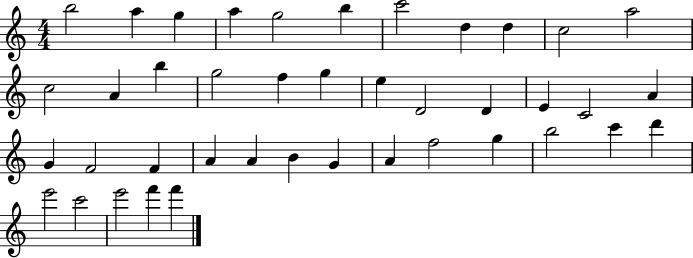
B5/h A5/q G5/q A5/q G5/h B5/q C6/h D5/q D5/q C5/h A5/h C5/h A4/q B5/q G5/h F5/q G5/q E5/q D4/h D4/q E4/q C4/h A4/q G4/q F4/h F4/q A4/q A4/q B4/q G4/q A4/q F5/h G5/q B5/h C6/q D6/q E6/h C6/h E6/h F6/q F6/q